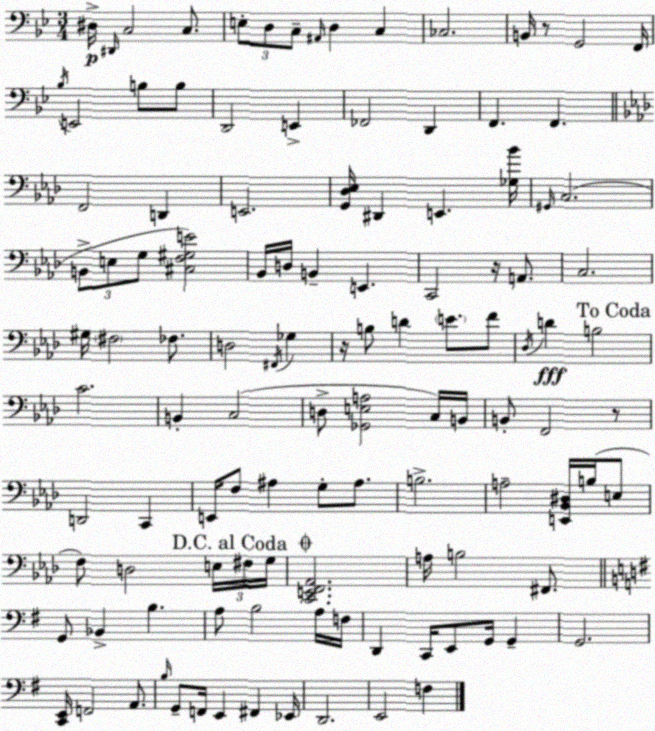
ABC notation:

X:1
T:
M:3/4
L:1/8
K:Bb clef=bass
!p!!accent!^D,/2 {^D,,/2} C,4 C,3/2 | (3.=E, D, !tenuto!C, {^A,,/2} D,2 C,2 | _C,6 | =B,,/2 z G,,4 F,,/2 |
{/B,/2} =E,,4 =B, =B, | D,,4 !accent!=E,,2 | _F,,4 D,,2 | F,,3 F,,3 ||
K:Ab clef=bass
F,,4 =D,,2 | =E,,6 | [G,,D,E,]/2 ^D,,2 =E,,3 [_G,B]/2 | {^G,,/2} (C,6 |
(3!accent!=B,, =E, G, [^C,F,^G,=E]4) | B,,/2 =D,/2 !tenuto!=B,,2 =E,,3 | C,,4 z/2 =A,,3/2 | C,6 |
^G,/2 ^F,4 _F,3/2 | =D,4 {/^F,,/2} _G,2 | z/2 =B, =D2 =E3/2 F | {/D,/2} !fff!=D2 =B,4 "^To Coda"|
C6 | .=B,,2 (C,4 | !accent!=D, [_G,,=E,=A,]4 C,/2) =B,,/2 | .=B,, F,,4 z |
=D,,4 C,,2 | =E,,/2 F, ^A,2 .G, ^A,3/2 | !accent!=B,6 | !tenuto!=A,4 [=E,,B,,^D,]/2 (=B,/2 =E, |
F,) =D,4 (3=E,/2 ^F,/2 G,/2 "^D.C. al Coda"| !coda![C,,=E,,F,,A,,]6 | =A,/2 =B,4 ^F,,3/2 ||
K:Em clef=bass
G,, !accent!_B,,2 =B,3 | A, B,4 A,/2 =F,/2 | D,,2 C,,/2 E,, G,,/2 !tenuto!G,,2 | G,,6 |
[C,,E,,]/2 =F,,4 A,,3/2 | {B,/2} !tenuto!G,, =F,,/2 E,,2 ^F,,2 _E,,/2 | D,,6 | E,,4 =F,2 |]